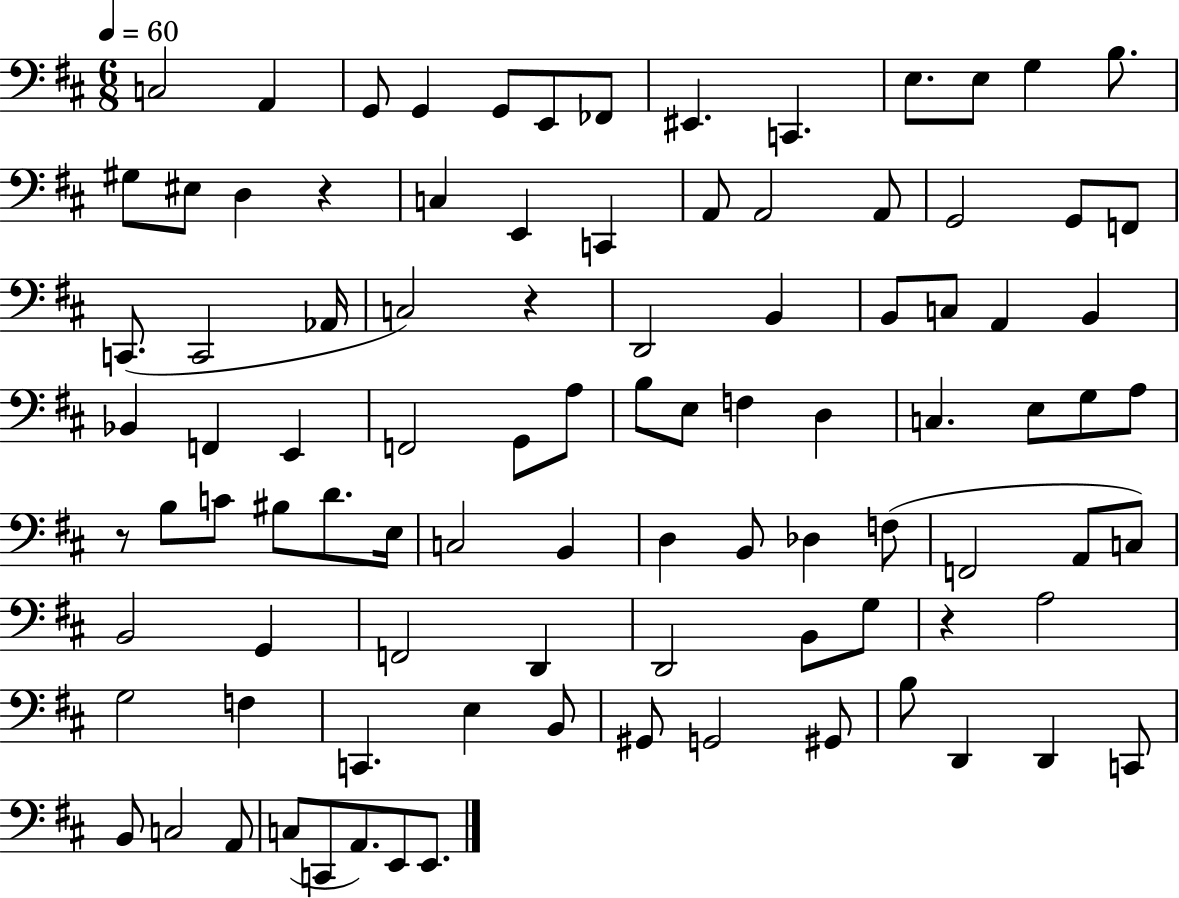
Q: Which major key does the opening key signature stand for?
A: D major